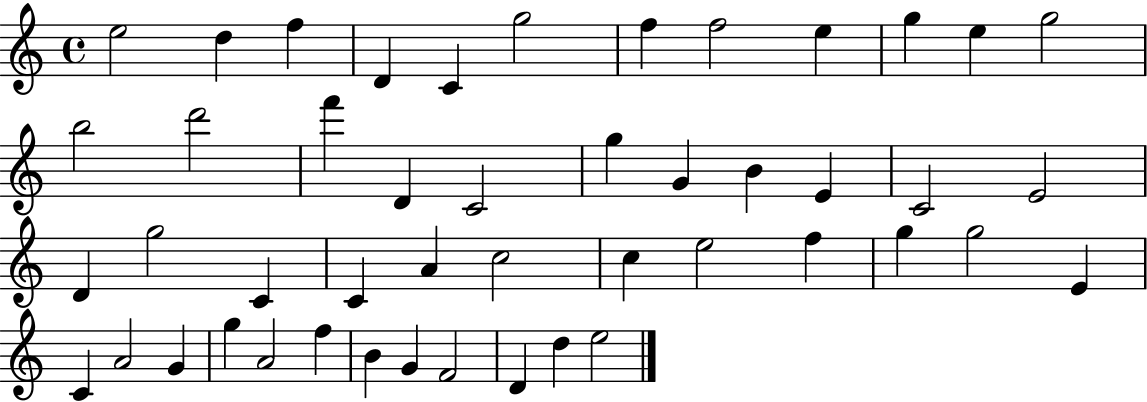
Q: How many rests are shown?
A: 0